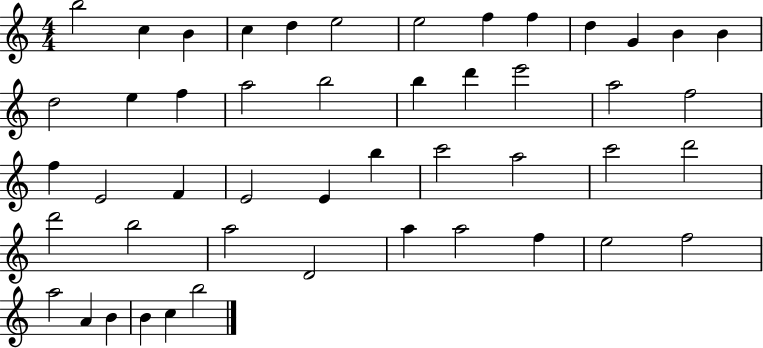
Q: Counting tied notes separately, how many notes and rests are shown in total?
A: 48